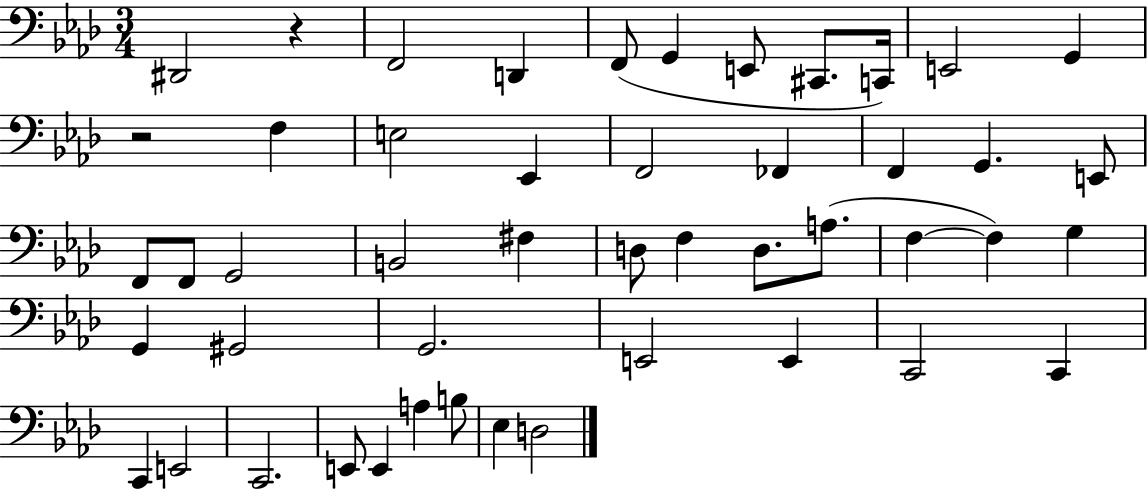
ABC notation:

X:1
T:
M:3/4
L:1/8
K:Ab clef=bass
^D,,4 z2 | F,,4 =D,,2 | (F,, G,,2 =E,, ^C,,3/2 =C,,/2) | =E,,4 G,,2 |
z4 F,2 | =E,4 _E,,2 | F,,4 _F,,2 | F,,2 G,,3 =E,, |
F,, F,, G,,4 | =B,,4 ^F,2 | =D, F,2 =D,3/2 (=A,3/2 | F,2- F,2) G,2 |
G,,2 ^G,,4 | G,,6 | =E,,4 =E,,2 | C,,4 C,,2 |
C,,2 =E,,4 | C,,6 | =E,, =E,,2 =A,2 =B, | E,2 =D,4 |]